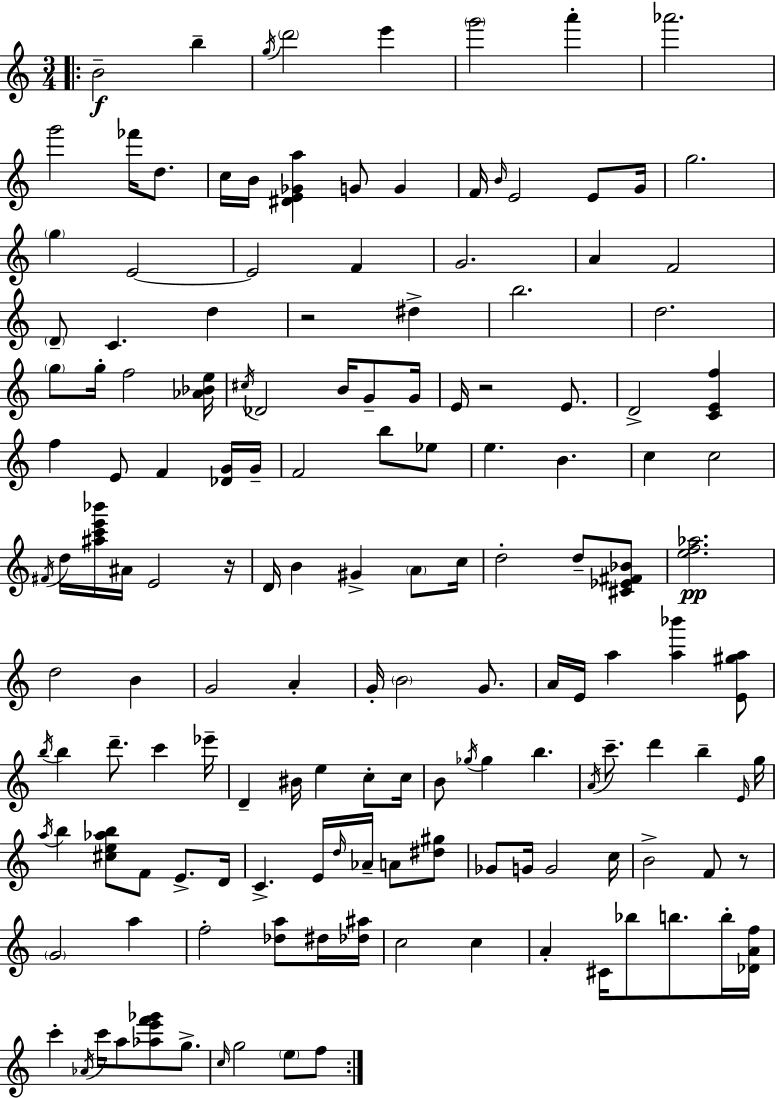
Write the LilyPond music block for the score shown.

{
  \clef treble
  \numericTimeSignature
  \time 3/4
  \key c \major
  \repeat volta 2 { \bar ".|:" b'2--\f b''4-- | \acciaccatura { g''16 } \parenthesize d'''2 e'''4 | \parenthesize g'''2 a'''4-. | aes'''2. | \break g'''2 fes'''16 d''8. | c''16 b'16 <dis' e' ges' a''>4 g'8 g'4 | f'16 \grace { b'16 } e'2 e'8 g'16 | g''2. | \break \parenthesize g''4 e'2~ | e'2 f'4 | g'2. | a'4 f'2 | \break \parenthesize d'8-- c'4. d''4 | r2 dis''4-> | b''2. | d''2. | \break \parenthesize g''8 g''16-. f''2 <aes' bes' e''>16 | \acciaccatura { cis''16 } des'2 b'16 g'8-- g'16 | e'16 r2 e'8. | d'2-> <c' e' f''>4 | \break f''4 e'8 f'4 <des' g'>16 g'16-- | f'2 b''8 ees''8 | e''4. b'4. | c''4 c''2 | \break \acciaccatura { fis'16 } d''16 <ais'' c''' e''' bes'''>16 ais'16 e'2 r16 | d'16 b'4 gis'4-> \parenthesize a'8 c''16 | d''2-. d''8-- <cis' ees' fis' bes'>8 | <e'' f'' aes''>2.\pp | \break d''2 b'4 | g'2 a'4-. | g'16-. \parenthesize b'2 g'8. | a'16 e'16 a''4 <a'' bes'''>4 <e' gis'' a''>8 | \break \acciaccatura { b''16 } b''4 d'''8.-- c'''4 ees'''16-- | d'4-- bis'16 e''4 c''8-. c''16 | b'8 \acciaccatura { ges''16 } ges''4 b''4. | \acciaccatura { a'16 } c'''8.-- d'''4 b''4-- \grace { e'16 } g''16 | \break \acciaccatura { a''16 } b''4 <cis'' e'' aes'' b''>8 f'8 e'8.-> d'16 | c'4.-> e'16 \grace { d''16 } aes'16-- a'8 <dis'' gis''>8 | ges'8 g'16 g'2 c''16 | b'2-> f'8 r8 | \break \parenthesize g'2 a''4 | f''2-. <des'' a''>8 dis''16 <des'' ais''>16 | c''2 c''4 | a'4-. cis'16 bes''8 b''8. b''16-. <des' a' f''>16 | \break c'''4-. \acciaccatura { aes'16 } c'''16 a''8 <aes'' e''' f''' ges'''>8 g''8.-> | \grace { c''16 } g''2 \parenthesize e''8 f''8 | }
}